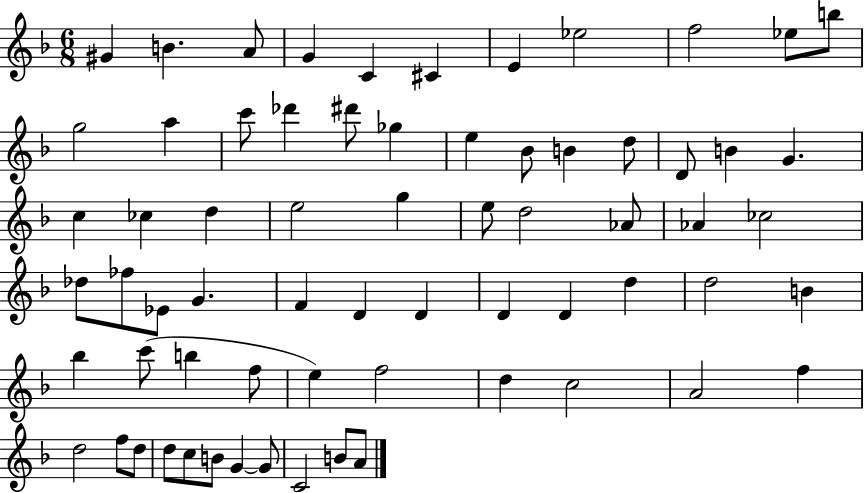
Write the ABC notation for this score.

X:1
T:
M:6/8
L:1/8
K:F
^G2 =B3 A | G2 C2 ^C2 | E2 _e4 | f4 _e =b |
g4 a2 | c' _d'2 ^d' _g2 | e2 B =B2 d | D =B2 G3 |
c2 _c2 d2 | e4 g2 | e d4 _A | _A2 _c4 |
_d _f _E G3 | F2 D2 D2 | D2 D2 d2 | d4 =B2 |
b2 (c' =b2 f | e2) f4 | d2 c4 | A4 f2 |
d4 f d | d c =B G2- G | C4 =B A |]